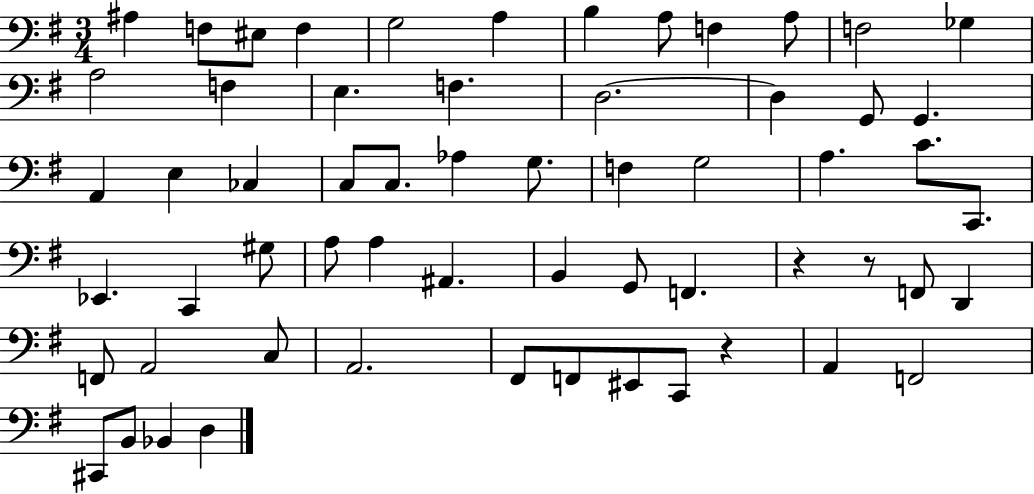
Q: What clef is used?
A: bass